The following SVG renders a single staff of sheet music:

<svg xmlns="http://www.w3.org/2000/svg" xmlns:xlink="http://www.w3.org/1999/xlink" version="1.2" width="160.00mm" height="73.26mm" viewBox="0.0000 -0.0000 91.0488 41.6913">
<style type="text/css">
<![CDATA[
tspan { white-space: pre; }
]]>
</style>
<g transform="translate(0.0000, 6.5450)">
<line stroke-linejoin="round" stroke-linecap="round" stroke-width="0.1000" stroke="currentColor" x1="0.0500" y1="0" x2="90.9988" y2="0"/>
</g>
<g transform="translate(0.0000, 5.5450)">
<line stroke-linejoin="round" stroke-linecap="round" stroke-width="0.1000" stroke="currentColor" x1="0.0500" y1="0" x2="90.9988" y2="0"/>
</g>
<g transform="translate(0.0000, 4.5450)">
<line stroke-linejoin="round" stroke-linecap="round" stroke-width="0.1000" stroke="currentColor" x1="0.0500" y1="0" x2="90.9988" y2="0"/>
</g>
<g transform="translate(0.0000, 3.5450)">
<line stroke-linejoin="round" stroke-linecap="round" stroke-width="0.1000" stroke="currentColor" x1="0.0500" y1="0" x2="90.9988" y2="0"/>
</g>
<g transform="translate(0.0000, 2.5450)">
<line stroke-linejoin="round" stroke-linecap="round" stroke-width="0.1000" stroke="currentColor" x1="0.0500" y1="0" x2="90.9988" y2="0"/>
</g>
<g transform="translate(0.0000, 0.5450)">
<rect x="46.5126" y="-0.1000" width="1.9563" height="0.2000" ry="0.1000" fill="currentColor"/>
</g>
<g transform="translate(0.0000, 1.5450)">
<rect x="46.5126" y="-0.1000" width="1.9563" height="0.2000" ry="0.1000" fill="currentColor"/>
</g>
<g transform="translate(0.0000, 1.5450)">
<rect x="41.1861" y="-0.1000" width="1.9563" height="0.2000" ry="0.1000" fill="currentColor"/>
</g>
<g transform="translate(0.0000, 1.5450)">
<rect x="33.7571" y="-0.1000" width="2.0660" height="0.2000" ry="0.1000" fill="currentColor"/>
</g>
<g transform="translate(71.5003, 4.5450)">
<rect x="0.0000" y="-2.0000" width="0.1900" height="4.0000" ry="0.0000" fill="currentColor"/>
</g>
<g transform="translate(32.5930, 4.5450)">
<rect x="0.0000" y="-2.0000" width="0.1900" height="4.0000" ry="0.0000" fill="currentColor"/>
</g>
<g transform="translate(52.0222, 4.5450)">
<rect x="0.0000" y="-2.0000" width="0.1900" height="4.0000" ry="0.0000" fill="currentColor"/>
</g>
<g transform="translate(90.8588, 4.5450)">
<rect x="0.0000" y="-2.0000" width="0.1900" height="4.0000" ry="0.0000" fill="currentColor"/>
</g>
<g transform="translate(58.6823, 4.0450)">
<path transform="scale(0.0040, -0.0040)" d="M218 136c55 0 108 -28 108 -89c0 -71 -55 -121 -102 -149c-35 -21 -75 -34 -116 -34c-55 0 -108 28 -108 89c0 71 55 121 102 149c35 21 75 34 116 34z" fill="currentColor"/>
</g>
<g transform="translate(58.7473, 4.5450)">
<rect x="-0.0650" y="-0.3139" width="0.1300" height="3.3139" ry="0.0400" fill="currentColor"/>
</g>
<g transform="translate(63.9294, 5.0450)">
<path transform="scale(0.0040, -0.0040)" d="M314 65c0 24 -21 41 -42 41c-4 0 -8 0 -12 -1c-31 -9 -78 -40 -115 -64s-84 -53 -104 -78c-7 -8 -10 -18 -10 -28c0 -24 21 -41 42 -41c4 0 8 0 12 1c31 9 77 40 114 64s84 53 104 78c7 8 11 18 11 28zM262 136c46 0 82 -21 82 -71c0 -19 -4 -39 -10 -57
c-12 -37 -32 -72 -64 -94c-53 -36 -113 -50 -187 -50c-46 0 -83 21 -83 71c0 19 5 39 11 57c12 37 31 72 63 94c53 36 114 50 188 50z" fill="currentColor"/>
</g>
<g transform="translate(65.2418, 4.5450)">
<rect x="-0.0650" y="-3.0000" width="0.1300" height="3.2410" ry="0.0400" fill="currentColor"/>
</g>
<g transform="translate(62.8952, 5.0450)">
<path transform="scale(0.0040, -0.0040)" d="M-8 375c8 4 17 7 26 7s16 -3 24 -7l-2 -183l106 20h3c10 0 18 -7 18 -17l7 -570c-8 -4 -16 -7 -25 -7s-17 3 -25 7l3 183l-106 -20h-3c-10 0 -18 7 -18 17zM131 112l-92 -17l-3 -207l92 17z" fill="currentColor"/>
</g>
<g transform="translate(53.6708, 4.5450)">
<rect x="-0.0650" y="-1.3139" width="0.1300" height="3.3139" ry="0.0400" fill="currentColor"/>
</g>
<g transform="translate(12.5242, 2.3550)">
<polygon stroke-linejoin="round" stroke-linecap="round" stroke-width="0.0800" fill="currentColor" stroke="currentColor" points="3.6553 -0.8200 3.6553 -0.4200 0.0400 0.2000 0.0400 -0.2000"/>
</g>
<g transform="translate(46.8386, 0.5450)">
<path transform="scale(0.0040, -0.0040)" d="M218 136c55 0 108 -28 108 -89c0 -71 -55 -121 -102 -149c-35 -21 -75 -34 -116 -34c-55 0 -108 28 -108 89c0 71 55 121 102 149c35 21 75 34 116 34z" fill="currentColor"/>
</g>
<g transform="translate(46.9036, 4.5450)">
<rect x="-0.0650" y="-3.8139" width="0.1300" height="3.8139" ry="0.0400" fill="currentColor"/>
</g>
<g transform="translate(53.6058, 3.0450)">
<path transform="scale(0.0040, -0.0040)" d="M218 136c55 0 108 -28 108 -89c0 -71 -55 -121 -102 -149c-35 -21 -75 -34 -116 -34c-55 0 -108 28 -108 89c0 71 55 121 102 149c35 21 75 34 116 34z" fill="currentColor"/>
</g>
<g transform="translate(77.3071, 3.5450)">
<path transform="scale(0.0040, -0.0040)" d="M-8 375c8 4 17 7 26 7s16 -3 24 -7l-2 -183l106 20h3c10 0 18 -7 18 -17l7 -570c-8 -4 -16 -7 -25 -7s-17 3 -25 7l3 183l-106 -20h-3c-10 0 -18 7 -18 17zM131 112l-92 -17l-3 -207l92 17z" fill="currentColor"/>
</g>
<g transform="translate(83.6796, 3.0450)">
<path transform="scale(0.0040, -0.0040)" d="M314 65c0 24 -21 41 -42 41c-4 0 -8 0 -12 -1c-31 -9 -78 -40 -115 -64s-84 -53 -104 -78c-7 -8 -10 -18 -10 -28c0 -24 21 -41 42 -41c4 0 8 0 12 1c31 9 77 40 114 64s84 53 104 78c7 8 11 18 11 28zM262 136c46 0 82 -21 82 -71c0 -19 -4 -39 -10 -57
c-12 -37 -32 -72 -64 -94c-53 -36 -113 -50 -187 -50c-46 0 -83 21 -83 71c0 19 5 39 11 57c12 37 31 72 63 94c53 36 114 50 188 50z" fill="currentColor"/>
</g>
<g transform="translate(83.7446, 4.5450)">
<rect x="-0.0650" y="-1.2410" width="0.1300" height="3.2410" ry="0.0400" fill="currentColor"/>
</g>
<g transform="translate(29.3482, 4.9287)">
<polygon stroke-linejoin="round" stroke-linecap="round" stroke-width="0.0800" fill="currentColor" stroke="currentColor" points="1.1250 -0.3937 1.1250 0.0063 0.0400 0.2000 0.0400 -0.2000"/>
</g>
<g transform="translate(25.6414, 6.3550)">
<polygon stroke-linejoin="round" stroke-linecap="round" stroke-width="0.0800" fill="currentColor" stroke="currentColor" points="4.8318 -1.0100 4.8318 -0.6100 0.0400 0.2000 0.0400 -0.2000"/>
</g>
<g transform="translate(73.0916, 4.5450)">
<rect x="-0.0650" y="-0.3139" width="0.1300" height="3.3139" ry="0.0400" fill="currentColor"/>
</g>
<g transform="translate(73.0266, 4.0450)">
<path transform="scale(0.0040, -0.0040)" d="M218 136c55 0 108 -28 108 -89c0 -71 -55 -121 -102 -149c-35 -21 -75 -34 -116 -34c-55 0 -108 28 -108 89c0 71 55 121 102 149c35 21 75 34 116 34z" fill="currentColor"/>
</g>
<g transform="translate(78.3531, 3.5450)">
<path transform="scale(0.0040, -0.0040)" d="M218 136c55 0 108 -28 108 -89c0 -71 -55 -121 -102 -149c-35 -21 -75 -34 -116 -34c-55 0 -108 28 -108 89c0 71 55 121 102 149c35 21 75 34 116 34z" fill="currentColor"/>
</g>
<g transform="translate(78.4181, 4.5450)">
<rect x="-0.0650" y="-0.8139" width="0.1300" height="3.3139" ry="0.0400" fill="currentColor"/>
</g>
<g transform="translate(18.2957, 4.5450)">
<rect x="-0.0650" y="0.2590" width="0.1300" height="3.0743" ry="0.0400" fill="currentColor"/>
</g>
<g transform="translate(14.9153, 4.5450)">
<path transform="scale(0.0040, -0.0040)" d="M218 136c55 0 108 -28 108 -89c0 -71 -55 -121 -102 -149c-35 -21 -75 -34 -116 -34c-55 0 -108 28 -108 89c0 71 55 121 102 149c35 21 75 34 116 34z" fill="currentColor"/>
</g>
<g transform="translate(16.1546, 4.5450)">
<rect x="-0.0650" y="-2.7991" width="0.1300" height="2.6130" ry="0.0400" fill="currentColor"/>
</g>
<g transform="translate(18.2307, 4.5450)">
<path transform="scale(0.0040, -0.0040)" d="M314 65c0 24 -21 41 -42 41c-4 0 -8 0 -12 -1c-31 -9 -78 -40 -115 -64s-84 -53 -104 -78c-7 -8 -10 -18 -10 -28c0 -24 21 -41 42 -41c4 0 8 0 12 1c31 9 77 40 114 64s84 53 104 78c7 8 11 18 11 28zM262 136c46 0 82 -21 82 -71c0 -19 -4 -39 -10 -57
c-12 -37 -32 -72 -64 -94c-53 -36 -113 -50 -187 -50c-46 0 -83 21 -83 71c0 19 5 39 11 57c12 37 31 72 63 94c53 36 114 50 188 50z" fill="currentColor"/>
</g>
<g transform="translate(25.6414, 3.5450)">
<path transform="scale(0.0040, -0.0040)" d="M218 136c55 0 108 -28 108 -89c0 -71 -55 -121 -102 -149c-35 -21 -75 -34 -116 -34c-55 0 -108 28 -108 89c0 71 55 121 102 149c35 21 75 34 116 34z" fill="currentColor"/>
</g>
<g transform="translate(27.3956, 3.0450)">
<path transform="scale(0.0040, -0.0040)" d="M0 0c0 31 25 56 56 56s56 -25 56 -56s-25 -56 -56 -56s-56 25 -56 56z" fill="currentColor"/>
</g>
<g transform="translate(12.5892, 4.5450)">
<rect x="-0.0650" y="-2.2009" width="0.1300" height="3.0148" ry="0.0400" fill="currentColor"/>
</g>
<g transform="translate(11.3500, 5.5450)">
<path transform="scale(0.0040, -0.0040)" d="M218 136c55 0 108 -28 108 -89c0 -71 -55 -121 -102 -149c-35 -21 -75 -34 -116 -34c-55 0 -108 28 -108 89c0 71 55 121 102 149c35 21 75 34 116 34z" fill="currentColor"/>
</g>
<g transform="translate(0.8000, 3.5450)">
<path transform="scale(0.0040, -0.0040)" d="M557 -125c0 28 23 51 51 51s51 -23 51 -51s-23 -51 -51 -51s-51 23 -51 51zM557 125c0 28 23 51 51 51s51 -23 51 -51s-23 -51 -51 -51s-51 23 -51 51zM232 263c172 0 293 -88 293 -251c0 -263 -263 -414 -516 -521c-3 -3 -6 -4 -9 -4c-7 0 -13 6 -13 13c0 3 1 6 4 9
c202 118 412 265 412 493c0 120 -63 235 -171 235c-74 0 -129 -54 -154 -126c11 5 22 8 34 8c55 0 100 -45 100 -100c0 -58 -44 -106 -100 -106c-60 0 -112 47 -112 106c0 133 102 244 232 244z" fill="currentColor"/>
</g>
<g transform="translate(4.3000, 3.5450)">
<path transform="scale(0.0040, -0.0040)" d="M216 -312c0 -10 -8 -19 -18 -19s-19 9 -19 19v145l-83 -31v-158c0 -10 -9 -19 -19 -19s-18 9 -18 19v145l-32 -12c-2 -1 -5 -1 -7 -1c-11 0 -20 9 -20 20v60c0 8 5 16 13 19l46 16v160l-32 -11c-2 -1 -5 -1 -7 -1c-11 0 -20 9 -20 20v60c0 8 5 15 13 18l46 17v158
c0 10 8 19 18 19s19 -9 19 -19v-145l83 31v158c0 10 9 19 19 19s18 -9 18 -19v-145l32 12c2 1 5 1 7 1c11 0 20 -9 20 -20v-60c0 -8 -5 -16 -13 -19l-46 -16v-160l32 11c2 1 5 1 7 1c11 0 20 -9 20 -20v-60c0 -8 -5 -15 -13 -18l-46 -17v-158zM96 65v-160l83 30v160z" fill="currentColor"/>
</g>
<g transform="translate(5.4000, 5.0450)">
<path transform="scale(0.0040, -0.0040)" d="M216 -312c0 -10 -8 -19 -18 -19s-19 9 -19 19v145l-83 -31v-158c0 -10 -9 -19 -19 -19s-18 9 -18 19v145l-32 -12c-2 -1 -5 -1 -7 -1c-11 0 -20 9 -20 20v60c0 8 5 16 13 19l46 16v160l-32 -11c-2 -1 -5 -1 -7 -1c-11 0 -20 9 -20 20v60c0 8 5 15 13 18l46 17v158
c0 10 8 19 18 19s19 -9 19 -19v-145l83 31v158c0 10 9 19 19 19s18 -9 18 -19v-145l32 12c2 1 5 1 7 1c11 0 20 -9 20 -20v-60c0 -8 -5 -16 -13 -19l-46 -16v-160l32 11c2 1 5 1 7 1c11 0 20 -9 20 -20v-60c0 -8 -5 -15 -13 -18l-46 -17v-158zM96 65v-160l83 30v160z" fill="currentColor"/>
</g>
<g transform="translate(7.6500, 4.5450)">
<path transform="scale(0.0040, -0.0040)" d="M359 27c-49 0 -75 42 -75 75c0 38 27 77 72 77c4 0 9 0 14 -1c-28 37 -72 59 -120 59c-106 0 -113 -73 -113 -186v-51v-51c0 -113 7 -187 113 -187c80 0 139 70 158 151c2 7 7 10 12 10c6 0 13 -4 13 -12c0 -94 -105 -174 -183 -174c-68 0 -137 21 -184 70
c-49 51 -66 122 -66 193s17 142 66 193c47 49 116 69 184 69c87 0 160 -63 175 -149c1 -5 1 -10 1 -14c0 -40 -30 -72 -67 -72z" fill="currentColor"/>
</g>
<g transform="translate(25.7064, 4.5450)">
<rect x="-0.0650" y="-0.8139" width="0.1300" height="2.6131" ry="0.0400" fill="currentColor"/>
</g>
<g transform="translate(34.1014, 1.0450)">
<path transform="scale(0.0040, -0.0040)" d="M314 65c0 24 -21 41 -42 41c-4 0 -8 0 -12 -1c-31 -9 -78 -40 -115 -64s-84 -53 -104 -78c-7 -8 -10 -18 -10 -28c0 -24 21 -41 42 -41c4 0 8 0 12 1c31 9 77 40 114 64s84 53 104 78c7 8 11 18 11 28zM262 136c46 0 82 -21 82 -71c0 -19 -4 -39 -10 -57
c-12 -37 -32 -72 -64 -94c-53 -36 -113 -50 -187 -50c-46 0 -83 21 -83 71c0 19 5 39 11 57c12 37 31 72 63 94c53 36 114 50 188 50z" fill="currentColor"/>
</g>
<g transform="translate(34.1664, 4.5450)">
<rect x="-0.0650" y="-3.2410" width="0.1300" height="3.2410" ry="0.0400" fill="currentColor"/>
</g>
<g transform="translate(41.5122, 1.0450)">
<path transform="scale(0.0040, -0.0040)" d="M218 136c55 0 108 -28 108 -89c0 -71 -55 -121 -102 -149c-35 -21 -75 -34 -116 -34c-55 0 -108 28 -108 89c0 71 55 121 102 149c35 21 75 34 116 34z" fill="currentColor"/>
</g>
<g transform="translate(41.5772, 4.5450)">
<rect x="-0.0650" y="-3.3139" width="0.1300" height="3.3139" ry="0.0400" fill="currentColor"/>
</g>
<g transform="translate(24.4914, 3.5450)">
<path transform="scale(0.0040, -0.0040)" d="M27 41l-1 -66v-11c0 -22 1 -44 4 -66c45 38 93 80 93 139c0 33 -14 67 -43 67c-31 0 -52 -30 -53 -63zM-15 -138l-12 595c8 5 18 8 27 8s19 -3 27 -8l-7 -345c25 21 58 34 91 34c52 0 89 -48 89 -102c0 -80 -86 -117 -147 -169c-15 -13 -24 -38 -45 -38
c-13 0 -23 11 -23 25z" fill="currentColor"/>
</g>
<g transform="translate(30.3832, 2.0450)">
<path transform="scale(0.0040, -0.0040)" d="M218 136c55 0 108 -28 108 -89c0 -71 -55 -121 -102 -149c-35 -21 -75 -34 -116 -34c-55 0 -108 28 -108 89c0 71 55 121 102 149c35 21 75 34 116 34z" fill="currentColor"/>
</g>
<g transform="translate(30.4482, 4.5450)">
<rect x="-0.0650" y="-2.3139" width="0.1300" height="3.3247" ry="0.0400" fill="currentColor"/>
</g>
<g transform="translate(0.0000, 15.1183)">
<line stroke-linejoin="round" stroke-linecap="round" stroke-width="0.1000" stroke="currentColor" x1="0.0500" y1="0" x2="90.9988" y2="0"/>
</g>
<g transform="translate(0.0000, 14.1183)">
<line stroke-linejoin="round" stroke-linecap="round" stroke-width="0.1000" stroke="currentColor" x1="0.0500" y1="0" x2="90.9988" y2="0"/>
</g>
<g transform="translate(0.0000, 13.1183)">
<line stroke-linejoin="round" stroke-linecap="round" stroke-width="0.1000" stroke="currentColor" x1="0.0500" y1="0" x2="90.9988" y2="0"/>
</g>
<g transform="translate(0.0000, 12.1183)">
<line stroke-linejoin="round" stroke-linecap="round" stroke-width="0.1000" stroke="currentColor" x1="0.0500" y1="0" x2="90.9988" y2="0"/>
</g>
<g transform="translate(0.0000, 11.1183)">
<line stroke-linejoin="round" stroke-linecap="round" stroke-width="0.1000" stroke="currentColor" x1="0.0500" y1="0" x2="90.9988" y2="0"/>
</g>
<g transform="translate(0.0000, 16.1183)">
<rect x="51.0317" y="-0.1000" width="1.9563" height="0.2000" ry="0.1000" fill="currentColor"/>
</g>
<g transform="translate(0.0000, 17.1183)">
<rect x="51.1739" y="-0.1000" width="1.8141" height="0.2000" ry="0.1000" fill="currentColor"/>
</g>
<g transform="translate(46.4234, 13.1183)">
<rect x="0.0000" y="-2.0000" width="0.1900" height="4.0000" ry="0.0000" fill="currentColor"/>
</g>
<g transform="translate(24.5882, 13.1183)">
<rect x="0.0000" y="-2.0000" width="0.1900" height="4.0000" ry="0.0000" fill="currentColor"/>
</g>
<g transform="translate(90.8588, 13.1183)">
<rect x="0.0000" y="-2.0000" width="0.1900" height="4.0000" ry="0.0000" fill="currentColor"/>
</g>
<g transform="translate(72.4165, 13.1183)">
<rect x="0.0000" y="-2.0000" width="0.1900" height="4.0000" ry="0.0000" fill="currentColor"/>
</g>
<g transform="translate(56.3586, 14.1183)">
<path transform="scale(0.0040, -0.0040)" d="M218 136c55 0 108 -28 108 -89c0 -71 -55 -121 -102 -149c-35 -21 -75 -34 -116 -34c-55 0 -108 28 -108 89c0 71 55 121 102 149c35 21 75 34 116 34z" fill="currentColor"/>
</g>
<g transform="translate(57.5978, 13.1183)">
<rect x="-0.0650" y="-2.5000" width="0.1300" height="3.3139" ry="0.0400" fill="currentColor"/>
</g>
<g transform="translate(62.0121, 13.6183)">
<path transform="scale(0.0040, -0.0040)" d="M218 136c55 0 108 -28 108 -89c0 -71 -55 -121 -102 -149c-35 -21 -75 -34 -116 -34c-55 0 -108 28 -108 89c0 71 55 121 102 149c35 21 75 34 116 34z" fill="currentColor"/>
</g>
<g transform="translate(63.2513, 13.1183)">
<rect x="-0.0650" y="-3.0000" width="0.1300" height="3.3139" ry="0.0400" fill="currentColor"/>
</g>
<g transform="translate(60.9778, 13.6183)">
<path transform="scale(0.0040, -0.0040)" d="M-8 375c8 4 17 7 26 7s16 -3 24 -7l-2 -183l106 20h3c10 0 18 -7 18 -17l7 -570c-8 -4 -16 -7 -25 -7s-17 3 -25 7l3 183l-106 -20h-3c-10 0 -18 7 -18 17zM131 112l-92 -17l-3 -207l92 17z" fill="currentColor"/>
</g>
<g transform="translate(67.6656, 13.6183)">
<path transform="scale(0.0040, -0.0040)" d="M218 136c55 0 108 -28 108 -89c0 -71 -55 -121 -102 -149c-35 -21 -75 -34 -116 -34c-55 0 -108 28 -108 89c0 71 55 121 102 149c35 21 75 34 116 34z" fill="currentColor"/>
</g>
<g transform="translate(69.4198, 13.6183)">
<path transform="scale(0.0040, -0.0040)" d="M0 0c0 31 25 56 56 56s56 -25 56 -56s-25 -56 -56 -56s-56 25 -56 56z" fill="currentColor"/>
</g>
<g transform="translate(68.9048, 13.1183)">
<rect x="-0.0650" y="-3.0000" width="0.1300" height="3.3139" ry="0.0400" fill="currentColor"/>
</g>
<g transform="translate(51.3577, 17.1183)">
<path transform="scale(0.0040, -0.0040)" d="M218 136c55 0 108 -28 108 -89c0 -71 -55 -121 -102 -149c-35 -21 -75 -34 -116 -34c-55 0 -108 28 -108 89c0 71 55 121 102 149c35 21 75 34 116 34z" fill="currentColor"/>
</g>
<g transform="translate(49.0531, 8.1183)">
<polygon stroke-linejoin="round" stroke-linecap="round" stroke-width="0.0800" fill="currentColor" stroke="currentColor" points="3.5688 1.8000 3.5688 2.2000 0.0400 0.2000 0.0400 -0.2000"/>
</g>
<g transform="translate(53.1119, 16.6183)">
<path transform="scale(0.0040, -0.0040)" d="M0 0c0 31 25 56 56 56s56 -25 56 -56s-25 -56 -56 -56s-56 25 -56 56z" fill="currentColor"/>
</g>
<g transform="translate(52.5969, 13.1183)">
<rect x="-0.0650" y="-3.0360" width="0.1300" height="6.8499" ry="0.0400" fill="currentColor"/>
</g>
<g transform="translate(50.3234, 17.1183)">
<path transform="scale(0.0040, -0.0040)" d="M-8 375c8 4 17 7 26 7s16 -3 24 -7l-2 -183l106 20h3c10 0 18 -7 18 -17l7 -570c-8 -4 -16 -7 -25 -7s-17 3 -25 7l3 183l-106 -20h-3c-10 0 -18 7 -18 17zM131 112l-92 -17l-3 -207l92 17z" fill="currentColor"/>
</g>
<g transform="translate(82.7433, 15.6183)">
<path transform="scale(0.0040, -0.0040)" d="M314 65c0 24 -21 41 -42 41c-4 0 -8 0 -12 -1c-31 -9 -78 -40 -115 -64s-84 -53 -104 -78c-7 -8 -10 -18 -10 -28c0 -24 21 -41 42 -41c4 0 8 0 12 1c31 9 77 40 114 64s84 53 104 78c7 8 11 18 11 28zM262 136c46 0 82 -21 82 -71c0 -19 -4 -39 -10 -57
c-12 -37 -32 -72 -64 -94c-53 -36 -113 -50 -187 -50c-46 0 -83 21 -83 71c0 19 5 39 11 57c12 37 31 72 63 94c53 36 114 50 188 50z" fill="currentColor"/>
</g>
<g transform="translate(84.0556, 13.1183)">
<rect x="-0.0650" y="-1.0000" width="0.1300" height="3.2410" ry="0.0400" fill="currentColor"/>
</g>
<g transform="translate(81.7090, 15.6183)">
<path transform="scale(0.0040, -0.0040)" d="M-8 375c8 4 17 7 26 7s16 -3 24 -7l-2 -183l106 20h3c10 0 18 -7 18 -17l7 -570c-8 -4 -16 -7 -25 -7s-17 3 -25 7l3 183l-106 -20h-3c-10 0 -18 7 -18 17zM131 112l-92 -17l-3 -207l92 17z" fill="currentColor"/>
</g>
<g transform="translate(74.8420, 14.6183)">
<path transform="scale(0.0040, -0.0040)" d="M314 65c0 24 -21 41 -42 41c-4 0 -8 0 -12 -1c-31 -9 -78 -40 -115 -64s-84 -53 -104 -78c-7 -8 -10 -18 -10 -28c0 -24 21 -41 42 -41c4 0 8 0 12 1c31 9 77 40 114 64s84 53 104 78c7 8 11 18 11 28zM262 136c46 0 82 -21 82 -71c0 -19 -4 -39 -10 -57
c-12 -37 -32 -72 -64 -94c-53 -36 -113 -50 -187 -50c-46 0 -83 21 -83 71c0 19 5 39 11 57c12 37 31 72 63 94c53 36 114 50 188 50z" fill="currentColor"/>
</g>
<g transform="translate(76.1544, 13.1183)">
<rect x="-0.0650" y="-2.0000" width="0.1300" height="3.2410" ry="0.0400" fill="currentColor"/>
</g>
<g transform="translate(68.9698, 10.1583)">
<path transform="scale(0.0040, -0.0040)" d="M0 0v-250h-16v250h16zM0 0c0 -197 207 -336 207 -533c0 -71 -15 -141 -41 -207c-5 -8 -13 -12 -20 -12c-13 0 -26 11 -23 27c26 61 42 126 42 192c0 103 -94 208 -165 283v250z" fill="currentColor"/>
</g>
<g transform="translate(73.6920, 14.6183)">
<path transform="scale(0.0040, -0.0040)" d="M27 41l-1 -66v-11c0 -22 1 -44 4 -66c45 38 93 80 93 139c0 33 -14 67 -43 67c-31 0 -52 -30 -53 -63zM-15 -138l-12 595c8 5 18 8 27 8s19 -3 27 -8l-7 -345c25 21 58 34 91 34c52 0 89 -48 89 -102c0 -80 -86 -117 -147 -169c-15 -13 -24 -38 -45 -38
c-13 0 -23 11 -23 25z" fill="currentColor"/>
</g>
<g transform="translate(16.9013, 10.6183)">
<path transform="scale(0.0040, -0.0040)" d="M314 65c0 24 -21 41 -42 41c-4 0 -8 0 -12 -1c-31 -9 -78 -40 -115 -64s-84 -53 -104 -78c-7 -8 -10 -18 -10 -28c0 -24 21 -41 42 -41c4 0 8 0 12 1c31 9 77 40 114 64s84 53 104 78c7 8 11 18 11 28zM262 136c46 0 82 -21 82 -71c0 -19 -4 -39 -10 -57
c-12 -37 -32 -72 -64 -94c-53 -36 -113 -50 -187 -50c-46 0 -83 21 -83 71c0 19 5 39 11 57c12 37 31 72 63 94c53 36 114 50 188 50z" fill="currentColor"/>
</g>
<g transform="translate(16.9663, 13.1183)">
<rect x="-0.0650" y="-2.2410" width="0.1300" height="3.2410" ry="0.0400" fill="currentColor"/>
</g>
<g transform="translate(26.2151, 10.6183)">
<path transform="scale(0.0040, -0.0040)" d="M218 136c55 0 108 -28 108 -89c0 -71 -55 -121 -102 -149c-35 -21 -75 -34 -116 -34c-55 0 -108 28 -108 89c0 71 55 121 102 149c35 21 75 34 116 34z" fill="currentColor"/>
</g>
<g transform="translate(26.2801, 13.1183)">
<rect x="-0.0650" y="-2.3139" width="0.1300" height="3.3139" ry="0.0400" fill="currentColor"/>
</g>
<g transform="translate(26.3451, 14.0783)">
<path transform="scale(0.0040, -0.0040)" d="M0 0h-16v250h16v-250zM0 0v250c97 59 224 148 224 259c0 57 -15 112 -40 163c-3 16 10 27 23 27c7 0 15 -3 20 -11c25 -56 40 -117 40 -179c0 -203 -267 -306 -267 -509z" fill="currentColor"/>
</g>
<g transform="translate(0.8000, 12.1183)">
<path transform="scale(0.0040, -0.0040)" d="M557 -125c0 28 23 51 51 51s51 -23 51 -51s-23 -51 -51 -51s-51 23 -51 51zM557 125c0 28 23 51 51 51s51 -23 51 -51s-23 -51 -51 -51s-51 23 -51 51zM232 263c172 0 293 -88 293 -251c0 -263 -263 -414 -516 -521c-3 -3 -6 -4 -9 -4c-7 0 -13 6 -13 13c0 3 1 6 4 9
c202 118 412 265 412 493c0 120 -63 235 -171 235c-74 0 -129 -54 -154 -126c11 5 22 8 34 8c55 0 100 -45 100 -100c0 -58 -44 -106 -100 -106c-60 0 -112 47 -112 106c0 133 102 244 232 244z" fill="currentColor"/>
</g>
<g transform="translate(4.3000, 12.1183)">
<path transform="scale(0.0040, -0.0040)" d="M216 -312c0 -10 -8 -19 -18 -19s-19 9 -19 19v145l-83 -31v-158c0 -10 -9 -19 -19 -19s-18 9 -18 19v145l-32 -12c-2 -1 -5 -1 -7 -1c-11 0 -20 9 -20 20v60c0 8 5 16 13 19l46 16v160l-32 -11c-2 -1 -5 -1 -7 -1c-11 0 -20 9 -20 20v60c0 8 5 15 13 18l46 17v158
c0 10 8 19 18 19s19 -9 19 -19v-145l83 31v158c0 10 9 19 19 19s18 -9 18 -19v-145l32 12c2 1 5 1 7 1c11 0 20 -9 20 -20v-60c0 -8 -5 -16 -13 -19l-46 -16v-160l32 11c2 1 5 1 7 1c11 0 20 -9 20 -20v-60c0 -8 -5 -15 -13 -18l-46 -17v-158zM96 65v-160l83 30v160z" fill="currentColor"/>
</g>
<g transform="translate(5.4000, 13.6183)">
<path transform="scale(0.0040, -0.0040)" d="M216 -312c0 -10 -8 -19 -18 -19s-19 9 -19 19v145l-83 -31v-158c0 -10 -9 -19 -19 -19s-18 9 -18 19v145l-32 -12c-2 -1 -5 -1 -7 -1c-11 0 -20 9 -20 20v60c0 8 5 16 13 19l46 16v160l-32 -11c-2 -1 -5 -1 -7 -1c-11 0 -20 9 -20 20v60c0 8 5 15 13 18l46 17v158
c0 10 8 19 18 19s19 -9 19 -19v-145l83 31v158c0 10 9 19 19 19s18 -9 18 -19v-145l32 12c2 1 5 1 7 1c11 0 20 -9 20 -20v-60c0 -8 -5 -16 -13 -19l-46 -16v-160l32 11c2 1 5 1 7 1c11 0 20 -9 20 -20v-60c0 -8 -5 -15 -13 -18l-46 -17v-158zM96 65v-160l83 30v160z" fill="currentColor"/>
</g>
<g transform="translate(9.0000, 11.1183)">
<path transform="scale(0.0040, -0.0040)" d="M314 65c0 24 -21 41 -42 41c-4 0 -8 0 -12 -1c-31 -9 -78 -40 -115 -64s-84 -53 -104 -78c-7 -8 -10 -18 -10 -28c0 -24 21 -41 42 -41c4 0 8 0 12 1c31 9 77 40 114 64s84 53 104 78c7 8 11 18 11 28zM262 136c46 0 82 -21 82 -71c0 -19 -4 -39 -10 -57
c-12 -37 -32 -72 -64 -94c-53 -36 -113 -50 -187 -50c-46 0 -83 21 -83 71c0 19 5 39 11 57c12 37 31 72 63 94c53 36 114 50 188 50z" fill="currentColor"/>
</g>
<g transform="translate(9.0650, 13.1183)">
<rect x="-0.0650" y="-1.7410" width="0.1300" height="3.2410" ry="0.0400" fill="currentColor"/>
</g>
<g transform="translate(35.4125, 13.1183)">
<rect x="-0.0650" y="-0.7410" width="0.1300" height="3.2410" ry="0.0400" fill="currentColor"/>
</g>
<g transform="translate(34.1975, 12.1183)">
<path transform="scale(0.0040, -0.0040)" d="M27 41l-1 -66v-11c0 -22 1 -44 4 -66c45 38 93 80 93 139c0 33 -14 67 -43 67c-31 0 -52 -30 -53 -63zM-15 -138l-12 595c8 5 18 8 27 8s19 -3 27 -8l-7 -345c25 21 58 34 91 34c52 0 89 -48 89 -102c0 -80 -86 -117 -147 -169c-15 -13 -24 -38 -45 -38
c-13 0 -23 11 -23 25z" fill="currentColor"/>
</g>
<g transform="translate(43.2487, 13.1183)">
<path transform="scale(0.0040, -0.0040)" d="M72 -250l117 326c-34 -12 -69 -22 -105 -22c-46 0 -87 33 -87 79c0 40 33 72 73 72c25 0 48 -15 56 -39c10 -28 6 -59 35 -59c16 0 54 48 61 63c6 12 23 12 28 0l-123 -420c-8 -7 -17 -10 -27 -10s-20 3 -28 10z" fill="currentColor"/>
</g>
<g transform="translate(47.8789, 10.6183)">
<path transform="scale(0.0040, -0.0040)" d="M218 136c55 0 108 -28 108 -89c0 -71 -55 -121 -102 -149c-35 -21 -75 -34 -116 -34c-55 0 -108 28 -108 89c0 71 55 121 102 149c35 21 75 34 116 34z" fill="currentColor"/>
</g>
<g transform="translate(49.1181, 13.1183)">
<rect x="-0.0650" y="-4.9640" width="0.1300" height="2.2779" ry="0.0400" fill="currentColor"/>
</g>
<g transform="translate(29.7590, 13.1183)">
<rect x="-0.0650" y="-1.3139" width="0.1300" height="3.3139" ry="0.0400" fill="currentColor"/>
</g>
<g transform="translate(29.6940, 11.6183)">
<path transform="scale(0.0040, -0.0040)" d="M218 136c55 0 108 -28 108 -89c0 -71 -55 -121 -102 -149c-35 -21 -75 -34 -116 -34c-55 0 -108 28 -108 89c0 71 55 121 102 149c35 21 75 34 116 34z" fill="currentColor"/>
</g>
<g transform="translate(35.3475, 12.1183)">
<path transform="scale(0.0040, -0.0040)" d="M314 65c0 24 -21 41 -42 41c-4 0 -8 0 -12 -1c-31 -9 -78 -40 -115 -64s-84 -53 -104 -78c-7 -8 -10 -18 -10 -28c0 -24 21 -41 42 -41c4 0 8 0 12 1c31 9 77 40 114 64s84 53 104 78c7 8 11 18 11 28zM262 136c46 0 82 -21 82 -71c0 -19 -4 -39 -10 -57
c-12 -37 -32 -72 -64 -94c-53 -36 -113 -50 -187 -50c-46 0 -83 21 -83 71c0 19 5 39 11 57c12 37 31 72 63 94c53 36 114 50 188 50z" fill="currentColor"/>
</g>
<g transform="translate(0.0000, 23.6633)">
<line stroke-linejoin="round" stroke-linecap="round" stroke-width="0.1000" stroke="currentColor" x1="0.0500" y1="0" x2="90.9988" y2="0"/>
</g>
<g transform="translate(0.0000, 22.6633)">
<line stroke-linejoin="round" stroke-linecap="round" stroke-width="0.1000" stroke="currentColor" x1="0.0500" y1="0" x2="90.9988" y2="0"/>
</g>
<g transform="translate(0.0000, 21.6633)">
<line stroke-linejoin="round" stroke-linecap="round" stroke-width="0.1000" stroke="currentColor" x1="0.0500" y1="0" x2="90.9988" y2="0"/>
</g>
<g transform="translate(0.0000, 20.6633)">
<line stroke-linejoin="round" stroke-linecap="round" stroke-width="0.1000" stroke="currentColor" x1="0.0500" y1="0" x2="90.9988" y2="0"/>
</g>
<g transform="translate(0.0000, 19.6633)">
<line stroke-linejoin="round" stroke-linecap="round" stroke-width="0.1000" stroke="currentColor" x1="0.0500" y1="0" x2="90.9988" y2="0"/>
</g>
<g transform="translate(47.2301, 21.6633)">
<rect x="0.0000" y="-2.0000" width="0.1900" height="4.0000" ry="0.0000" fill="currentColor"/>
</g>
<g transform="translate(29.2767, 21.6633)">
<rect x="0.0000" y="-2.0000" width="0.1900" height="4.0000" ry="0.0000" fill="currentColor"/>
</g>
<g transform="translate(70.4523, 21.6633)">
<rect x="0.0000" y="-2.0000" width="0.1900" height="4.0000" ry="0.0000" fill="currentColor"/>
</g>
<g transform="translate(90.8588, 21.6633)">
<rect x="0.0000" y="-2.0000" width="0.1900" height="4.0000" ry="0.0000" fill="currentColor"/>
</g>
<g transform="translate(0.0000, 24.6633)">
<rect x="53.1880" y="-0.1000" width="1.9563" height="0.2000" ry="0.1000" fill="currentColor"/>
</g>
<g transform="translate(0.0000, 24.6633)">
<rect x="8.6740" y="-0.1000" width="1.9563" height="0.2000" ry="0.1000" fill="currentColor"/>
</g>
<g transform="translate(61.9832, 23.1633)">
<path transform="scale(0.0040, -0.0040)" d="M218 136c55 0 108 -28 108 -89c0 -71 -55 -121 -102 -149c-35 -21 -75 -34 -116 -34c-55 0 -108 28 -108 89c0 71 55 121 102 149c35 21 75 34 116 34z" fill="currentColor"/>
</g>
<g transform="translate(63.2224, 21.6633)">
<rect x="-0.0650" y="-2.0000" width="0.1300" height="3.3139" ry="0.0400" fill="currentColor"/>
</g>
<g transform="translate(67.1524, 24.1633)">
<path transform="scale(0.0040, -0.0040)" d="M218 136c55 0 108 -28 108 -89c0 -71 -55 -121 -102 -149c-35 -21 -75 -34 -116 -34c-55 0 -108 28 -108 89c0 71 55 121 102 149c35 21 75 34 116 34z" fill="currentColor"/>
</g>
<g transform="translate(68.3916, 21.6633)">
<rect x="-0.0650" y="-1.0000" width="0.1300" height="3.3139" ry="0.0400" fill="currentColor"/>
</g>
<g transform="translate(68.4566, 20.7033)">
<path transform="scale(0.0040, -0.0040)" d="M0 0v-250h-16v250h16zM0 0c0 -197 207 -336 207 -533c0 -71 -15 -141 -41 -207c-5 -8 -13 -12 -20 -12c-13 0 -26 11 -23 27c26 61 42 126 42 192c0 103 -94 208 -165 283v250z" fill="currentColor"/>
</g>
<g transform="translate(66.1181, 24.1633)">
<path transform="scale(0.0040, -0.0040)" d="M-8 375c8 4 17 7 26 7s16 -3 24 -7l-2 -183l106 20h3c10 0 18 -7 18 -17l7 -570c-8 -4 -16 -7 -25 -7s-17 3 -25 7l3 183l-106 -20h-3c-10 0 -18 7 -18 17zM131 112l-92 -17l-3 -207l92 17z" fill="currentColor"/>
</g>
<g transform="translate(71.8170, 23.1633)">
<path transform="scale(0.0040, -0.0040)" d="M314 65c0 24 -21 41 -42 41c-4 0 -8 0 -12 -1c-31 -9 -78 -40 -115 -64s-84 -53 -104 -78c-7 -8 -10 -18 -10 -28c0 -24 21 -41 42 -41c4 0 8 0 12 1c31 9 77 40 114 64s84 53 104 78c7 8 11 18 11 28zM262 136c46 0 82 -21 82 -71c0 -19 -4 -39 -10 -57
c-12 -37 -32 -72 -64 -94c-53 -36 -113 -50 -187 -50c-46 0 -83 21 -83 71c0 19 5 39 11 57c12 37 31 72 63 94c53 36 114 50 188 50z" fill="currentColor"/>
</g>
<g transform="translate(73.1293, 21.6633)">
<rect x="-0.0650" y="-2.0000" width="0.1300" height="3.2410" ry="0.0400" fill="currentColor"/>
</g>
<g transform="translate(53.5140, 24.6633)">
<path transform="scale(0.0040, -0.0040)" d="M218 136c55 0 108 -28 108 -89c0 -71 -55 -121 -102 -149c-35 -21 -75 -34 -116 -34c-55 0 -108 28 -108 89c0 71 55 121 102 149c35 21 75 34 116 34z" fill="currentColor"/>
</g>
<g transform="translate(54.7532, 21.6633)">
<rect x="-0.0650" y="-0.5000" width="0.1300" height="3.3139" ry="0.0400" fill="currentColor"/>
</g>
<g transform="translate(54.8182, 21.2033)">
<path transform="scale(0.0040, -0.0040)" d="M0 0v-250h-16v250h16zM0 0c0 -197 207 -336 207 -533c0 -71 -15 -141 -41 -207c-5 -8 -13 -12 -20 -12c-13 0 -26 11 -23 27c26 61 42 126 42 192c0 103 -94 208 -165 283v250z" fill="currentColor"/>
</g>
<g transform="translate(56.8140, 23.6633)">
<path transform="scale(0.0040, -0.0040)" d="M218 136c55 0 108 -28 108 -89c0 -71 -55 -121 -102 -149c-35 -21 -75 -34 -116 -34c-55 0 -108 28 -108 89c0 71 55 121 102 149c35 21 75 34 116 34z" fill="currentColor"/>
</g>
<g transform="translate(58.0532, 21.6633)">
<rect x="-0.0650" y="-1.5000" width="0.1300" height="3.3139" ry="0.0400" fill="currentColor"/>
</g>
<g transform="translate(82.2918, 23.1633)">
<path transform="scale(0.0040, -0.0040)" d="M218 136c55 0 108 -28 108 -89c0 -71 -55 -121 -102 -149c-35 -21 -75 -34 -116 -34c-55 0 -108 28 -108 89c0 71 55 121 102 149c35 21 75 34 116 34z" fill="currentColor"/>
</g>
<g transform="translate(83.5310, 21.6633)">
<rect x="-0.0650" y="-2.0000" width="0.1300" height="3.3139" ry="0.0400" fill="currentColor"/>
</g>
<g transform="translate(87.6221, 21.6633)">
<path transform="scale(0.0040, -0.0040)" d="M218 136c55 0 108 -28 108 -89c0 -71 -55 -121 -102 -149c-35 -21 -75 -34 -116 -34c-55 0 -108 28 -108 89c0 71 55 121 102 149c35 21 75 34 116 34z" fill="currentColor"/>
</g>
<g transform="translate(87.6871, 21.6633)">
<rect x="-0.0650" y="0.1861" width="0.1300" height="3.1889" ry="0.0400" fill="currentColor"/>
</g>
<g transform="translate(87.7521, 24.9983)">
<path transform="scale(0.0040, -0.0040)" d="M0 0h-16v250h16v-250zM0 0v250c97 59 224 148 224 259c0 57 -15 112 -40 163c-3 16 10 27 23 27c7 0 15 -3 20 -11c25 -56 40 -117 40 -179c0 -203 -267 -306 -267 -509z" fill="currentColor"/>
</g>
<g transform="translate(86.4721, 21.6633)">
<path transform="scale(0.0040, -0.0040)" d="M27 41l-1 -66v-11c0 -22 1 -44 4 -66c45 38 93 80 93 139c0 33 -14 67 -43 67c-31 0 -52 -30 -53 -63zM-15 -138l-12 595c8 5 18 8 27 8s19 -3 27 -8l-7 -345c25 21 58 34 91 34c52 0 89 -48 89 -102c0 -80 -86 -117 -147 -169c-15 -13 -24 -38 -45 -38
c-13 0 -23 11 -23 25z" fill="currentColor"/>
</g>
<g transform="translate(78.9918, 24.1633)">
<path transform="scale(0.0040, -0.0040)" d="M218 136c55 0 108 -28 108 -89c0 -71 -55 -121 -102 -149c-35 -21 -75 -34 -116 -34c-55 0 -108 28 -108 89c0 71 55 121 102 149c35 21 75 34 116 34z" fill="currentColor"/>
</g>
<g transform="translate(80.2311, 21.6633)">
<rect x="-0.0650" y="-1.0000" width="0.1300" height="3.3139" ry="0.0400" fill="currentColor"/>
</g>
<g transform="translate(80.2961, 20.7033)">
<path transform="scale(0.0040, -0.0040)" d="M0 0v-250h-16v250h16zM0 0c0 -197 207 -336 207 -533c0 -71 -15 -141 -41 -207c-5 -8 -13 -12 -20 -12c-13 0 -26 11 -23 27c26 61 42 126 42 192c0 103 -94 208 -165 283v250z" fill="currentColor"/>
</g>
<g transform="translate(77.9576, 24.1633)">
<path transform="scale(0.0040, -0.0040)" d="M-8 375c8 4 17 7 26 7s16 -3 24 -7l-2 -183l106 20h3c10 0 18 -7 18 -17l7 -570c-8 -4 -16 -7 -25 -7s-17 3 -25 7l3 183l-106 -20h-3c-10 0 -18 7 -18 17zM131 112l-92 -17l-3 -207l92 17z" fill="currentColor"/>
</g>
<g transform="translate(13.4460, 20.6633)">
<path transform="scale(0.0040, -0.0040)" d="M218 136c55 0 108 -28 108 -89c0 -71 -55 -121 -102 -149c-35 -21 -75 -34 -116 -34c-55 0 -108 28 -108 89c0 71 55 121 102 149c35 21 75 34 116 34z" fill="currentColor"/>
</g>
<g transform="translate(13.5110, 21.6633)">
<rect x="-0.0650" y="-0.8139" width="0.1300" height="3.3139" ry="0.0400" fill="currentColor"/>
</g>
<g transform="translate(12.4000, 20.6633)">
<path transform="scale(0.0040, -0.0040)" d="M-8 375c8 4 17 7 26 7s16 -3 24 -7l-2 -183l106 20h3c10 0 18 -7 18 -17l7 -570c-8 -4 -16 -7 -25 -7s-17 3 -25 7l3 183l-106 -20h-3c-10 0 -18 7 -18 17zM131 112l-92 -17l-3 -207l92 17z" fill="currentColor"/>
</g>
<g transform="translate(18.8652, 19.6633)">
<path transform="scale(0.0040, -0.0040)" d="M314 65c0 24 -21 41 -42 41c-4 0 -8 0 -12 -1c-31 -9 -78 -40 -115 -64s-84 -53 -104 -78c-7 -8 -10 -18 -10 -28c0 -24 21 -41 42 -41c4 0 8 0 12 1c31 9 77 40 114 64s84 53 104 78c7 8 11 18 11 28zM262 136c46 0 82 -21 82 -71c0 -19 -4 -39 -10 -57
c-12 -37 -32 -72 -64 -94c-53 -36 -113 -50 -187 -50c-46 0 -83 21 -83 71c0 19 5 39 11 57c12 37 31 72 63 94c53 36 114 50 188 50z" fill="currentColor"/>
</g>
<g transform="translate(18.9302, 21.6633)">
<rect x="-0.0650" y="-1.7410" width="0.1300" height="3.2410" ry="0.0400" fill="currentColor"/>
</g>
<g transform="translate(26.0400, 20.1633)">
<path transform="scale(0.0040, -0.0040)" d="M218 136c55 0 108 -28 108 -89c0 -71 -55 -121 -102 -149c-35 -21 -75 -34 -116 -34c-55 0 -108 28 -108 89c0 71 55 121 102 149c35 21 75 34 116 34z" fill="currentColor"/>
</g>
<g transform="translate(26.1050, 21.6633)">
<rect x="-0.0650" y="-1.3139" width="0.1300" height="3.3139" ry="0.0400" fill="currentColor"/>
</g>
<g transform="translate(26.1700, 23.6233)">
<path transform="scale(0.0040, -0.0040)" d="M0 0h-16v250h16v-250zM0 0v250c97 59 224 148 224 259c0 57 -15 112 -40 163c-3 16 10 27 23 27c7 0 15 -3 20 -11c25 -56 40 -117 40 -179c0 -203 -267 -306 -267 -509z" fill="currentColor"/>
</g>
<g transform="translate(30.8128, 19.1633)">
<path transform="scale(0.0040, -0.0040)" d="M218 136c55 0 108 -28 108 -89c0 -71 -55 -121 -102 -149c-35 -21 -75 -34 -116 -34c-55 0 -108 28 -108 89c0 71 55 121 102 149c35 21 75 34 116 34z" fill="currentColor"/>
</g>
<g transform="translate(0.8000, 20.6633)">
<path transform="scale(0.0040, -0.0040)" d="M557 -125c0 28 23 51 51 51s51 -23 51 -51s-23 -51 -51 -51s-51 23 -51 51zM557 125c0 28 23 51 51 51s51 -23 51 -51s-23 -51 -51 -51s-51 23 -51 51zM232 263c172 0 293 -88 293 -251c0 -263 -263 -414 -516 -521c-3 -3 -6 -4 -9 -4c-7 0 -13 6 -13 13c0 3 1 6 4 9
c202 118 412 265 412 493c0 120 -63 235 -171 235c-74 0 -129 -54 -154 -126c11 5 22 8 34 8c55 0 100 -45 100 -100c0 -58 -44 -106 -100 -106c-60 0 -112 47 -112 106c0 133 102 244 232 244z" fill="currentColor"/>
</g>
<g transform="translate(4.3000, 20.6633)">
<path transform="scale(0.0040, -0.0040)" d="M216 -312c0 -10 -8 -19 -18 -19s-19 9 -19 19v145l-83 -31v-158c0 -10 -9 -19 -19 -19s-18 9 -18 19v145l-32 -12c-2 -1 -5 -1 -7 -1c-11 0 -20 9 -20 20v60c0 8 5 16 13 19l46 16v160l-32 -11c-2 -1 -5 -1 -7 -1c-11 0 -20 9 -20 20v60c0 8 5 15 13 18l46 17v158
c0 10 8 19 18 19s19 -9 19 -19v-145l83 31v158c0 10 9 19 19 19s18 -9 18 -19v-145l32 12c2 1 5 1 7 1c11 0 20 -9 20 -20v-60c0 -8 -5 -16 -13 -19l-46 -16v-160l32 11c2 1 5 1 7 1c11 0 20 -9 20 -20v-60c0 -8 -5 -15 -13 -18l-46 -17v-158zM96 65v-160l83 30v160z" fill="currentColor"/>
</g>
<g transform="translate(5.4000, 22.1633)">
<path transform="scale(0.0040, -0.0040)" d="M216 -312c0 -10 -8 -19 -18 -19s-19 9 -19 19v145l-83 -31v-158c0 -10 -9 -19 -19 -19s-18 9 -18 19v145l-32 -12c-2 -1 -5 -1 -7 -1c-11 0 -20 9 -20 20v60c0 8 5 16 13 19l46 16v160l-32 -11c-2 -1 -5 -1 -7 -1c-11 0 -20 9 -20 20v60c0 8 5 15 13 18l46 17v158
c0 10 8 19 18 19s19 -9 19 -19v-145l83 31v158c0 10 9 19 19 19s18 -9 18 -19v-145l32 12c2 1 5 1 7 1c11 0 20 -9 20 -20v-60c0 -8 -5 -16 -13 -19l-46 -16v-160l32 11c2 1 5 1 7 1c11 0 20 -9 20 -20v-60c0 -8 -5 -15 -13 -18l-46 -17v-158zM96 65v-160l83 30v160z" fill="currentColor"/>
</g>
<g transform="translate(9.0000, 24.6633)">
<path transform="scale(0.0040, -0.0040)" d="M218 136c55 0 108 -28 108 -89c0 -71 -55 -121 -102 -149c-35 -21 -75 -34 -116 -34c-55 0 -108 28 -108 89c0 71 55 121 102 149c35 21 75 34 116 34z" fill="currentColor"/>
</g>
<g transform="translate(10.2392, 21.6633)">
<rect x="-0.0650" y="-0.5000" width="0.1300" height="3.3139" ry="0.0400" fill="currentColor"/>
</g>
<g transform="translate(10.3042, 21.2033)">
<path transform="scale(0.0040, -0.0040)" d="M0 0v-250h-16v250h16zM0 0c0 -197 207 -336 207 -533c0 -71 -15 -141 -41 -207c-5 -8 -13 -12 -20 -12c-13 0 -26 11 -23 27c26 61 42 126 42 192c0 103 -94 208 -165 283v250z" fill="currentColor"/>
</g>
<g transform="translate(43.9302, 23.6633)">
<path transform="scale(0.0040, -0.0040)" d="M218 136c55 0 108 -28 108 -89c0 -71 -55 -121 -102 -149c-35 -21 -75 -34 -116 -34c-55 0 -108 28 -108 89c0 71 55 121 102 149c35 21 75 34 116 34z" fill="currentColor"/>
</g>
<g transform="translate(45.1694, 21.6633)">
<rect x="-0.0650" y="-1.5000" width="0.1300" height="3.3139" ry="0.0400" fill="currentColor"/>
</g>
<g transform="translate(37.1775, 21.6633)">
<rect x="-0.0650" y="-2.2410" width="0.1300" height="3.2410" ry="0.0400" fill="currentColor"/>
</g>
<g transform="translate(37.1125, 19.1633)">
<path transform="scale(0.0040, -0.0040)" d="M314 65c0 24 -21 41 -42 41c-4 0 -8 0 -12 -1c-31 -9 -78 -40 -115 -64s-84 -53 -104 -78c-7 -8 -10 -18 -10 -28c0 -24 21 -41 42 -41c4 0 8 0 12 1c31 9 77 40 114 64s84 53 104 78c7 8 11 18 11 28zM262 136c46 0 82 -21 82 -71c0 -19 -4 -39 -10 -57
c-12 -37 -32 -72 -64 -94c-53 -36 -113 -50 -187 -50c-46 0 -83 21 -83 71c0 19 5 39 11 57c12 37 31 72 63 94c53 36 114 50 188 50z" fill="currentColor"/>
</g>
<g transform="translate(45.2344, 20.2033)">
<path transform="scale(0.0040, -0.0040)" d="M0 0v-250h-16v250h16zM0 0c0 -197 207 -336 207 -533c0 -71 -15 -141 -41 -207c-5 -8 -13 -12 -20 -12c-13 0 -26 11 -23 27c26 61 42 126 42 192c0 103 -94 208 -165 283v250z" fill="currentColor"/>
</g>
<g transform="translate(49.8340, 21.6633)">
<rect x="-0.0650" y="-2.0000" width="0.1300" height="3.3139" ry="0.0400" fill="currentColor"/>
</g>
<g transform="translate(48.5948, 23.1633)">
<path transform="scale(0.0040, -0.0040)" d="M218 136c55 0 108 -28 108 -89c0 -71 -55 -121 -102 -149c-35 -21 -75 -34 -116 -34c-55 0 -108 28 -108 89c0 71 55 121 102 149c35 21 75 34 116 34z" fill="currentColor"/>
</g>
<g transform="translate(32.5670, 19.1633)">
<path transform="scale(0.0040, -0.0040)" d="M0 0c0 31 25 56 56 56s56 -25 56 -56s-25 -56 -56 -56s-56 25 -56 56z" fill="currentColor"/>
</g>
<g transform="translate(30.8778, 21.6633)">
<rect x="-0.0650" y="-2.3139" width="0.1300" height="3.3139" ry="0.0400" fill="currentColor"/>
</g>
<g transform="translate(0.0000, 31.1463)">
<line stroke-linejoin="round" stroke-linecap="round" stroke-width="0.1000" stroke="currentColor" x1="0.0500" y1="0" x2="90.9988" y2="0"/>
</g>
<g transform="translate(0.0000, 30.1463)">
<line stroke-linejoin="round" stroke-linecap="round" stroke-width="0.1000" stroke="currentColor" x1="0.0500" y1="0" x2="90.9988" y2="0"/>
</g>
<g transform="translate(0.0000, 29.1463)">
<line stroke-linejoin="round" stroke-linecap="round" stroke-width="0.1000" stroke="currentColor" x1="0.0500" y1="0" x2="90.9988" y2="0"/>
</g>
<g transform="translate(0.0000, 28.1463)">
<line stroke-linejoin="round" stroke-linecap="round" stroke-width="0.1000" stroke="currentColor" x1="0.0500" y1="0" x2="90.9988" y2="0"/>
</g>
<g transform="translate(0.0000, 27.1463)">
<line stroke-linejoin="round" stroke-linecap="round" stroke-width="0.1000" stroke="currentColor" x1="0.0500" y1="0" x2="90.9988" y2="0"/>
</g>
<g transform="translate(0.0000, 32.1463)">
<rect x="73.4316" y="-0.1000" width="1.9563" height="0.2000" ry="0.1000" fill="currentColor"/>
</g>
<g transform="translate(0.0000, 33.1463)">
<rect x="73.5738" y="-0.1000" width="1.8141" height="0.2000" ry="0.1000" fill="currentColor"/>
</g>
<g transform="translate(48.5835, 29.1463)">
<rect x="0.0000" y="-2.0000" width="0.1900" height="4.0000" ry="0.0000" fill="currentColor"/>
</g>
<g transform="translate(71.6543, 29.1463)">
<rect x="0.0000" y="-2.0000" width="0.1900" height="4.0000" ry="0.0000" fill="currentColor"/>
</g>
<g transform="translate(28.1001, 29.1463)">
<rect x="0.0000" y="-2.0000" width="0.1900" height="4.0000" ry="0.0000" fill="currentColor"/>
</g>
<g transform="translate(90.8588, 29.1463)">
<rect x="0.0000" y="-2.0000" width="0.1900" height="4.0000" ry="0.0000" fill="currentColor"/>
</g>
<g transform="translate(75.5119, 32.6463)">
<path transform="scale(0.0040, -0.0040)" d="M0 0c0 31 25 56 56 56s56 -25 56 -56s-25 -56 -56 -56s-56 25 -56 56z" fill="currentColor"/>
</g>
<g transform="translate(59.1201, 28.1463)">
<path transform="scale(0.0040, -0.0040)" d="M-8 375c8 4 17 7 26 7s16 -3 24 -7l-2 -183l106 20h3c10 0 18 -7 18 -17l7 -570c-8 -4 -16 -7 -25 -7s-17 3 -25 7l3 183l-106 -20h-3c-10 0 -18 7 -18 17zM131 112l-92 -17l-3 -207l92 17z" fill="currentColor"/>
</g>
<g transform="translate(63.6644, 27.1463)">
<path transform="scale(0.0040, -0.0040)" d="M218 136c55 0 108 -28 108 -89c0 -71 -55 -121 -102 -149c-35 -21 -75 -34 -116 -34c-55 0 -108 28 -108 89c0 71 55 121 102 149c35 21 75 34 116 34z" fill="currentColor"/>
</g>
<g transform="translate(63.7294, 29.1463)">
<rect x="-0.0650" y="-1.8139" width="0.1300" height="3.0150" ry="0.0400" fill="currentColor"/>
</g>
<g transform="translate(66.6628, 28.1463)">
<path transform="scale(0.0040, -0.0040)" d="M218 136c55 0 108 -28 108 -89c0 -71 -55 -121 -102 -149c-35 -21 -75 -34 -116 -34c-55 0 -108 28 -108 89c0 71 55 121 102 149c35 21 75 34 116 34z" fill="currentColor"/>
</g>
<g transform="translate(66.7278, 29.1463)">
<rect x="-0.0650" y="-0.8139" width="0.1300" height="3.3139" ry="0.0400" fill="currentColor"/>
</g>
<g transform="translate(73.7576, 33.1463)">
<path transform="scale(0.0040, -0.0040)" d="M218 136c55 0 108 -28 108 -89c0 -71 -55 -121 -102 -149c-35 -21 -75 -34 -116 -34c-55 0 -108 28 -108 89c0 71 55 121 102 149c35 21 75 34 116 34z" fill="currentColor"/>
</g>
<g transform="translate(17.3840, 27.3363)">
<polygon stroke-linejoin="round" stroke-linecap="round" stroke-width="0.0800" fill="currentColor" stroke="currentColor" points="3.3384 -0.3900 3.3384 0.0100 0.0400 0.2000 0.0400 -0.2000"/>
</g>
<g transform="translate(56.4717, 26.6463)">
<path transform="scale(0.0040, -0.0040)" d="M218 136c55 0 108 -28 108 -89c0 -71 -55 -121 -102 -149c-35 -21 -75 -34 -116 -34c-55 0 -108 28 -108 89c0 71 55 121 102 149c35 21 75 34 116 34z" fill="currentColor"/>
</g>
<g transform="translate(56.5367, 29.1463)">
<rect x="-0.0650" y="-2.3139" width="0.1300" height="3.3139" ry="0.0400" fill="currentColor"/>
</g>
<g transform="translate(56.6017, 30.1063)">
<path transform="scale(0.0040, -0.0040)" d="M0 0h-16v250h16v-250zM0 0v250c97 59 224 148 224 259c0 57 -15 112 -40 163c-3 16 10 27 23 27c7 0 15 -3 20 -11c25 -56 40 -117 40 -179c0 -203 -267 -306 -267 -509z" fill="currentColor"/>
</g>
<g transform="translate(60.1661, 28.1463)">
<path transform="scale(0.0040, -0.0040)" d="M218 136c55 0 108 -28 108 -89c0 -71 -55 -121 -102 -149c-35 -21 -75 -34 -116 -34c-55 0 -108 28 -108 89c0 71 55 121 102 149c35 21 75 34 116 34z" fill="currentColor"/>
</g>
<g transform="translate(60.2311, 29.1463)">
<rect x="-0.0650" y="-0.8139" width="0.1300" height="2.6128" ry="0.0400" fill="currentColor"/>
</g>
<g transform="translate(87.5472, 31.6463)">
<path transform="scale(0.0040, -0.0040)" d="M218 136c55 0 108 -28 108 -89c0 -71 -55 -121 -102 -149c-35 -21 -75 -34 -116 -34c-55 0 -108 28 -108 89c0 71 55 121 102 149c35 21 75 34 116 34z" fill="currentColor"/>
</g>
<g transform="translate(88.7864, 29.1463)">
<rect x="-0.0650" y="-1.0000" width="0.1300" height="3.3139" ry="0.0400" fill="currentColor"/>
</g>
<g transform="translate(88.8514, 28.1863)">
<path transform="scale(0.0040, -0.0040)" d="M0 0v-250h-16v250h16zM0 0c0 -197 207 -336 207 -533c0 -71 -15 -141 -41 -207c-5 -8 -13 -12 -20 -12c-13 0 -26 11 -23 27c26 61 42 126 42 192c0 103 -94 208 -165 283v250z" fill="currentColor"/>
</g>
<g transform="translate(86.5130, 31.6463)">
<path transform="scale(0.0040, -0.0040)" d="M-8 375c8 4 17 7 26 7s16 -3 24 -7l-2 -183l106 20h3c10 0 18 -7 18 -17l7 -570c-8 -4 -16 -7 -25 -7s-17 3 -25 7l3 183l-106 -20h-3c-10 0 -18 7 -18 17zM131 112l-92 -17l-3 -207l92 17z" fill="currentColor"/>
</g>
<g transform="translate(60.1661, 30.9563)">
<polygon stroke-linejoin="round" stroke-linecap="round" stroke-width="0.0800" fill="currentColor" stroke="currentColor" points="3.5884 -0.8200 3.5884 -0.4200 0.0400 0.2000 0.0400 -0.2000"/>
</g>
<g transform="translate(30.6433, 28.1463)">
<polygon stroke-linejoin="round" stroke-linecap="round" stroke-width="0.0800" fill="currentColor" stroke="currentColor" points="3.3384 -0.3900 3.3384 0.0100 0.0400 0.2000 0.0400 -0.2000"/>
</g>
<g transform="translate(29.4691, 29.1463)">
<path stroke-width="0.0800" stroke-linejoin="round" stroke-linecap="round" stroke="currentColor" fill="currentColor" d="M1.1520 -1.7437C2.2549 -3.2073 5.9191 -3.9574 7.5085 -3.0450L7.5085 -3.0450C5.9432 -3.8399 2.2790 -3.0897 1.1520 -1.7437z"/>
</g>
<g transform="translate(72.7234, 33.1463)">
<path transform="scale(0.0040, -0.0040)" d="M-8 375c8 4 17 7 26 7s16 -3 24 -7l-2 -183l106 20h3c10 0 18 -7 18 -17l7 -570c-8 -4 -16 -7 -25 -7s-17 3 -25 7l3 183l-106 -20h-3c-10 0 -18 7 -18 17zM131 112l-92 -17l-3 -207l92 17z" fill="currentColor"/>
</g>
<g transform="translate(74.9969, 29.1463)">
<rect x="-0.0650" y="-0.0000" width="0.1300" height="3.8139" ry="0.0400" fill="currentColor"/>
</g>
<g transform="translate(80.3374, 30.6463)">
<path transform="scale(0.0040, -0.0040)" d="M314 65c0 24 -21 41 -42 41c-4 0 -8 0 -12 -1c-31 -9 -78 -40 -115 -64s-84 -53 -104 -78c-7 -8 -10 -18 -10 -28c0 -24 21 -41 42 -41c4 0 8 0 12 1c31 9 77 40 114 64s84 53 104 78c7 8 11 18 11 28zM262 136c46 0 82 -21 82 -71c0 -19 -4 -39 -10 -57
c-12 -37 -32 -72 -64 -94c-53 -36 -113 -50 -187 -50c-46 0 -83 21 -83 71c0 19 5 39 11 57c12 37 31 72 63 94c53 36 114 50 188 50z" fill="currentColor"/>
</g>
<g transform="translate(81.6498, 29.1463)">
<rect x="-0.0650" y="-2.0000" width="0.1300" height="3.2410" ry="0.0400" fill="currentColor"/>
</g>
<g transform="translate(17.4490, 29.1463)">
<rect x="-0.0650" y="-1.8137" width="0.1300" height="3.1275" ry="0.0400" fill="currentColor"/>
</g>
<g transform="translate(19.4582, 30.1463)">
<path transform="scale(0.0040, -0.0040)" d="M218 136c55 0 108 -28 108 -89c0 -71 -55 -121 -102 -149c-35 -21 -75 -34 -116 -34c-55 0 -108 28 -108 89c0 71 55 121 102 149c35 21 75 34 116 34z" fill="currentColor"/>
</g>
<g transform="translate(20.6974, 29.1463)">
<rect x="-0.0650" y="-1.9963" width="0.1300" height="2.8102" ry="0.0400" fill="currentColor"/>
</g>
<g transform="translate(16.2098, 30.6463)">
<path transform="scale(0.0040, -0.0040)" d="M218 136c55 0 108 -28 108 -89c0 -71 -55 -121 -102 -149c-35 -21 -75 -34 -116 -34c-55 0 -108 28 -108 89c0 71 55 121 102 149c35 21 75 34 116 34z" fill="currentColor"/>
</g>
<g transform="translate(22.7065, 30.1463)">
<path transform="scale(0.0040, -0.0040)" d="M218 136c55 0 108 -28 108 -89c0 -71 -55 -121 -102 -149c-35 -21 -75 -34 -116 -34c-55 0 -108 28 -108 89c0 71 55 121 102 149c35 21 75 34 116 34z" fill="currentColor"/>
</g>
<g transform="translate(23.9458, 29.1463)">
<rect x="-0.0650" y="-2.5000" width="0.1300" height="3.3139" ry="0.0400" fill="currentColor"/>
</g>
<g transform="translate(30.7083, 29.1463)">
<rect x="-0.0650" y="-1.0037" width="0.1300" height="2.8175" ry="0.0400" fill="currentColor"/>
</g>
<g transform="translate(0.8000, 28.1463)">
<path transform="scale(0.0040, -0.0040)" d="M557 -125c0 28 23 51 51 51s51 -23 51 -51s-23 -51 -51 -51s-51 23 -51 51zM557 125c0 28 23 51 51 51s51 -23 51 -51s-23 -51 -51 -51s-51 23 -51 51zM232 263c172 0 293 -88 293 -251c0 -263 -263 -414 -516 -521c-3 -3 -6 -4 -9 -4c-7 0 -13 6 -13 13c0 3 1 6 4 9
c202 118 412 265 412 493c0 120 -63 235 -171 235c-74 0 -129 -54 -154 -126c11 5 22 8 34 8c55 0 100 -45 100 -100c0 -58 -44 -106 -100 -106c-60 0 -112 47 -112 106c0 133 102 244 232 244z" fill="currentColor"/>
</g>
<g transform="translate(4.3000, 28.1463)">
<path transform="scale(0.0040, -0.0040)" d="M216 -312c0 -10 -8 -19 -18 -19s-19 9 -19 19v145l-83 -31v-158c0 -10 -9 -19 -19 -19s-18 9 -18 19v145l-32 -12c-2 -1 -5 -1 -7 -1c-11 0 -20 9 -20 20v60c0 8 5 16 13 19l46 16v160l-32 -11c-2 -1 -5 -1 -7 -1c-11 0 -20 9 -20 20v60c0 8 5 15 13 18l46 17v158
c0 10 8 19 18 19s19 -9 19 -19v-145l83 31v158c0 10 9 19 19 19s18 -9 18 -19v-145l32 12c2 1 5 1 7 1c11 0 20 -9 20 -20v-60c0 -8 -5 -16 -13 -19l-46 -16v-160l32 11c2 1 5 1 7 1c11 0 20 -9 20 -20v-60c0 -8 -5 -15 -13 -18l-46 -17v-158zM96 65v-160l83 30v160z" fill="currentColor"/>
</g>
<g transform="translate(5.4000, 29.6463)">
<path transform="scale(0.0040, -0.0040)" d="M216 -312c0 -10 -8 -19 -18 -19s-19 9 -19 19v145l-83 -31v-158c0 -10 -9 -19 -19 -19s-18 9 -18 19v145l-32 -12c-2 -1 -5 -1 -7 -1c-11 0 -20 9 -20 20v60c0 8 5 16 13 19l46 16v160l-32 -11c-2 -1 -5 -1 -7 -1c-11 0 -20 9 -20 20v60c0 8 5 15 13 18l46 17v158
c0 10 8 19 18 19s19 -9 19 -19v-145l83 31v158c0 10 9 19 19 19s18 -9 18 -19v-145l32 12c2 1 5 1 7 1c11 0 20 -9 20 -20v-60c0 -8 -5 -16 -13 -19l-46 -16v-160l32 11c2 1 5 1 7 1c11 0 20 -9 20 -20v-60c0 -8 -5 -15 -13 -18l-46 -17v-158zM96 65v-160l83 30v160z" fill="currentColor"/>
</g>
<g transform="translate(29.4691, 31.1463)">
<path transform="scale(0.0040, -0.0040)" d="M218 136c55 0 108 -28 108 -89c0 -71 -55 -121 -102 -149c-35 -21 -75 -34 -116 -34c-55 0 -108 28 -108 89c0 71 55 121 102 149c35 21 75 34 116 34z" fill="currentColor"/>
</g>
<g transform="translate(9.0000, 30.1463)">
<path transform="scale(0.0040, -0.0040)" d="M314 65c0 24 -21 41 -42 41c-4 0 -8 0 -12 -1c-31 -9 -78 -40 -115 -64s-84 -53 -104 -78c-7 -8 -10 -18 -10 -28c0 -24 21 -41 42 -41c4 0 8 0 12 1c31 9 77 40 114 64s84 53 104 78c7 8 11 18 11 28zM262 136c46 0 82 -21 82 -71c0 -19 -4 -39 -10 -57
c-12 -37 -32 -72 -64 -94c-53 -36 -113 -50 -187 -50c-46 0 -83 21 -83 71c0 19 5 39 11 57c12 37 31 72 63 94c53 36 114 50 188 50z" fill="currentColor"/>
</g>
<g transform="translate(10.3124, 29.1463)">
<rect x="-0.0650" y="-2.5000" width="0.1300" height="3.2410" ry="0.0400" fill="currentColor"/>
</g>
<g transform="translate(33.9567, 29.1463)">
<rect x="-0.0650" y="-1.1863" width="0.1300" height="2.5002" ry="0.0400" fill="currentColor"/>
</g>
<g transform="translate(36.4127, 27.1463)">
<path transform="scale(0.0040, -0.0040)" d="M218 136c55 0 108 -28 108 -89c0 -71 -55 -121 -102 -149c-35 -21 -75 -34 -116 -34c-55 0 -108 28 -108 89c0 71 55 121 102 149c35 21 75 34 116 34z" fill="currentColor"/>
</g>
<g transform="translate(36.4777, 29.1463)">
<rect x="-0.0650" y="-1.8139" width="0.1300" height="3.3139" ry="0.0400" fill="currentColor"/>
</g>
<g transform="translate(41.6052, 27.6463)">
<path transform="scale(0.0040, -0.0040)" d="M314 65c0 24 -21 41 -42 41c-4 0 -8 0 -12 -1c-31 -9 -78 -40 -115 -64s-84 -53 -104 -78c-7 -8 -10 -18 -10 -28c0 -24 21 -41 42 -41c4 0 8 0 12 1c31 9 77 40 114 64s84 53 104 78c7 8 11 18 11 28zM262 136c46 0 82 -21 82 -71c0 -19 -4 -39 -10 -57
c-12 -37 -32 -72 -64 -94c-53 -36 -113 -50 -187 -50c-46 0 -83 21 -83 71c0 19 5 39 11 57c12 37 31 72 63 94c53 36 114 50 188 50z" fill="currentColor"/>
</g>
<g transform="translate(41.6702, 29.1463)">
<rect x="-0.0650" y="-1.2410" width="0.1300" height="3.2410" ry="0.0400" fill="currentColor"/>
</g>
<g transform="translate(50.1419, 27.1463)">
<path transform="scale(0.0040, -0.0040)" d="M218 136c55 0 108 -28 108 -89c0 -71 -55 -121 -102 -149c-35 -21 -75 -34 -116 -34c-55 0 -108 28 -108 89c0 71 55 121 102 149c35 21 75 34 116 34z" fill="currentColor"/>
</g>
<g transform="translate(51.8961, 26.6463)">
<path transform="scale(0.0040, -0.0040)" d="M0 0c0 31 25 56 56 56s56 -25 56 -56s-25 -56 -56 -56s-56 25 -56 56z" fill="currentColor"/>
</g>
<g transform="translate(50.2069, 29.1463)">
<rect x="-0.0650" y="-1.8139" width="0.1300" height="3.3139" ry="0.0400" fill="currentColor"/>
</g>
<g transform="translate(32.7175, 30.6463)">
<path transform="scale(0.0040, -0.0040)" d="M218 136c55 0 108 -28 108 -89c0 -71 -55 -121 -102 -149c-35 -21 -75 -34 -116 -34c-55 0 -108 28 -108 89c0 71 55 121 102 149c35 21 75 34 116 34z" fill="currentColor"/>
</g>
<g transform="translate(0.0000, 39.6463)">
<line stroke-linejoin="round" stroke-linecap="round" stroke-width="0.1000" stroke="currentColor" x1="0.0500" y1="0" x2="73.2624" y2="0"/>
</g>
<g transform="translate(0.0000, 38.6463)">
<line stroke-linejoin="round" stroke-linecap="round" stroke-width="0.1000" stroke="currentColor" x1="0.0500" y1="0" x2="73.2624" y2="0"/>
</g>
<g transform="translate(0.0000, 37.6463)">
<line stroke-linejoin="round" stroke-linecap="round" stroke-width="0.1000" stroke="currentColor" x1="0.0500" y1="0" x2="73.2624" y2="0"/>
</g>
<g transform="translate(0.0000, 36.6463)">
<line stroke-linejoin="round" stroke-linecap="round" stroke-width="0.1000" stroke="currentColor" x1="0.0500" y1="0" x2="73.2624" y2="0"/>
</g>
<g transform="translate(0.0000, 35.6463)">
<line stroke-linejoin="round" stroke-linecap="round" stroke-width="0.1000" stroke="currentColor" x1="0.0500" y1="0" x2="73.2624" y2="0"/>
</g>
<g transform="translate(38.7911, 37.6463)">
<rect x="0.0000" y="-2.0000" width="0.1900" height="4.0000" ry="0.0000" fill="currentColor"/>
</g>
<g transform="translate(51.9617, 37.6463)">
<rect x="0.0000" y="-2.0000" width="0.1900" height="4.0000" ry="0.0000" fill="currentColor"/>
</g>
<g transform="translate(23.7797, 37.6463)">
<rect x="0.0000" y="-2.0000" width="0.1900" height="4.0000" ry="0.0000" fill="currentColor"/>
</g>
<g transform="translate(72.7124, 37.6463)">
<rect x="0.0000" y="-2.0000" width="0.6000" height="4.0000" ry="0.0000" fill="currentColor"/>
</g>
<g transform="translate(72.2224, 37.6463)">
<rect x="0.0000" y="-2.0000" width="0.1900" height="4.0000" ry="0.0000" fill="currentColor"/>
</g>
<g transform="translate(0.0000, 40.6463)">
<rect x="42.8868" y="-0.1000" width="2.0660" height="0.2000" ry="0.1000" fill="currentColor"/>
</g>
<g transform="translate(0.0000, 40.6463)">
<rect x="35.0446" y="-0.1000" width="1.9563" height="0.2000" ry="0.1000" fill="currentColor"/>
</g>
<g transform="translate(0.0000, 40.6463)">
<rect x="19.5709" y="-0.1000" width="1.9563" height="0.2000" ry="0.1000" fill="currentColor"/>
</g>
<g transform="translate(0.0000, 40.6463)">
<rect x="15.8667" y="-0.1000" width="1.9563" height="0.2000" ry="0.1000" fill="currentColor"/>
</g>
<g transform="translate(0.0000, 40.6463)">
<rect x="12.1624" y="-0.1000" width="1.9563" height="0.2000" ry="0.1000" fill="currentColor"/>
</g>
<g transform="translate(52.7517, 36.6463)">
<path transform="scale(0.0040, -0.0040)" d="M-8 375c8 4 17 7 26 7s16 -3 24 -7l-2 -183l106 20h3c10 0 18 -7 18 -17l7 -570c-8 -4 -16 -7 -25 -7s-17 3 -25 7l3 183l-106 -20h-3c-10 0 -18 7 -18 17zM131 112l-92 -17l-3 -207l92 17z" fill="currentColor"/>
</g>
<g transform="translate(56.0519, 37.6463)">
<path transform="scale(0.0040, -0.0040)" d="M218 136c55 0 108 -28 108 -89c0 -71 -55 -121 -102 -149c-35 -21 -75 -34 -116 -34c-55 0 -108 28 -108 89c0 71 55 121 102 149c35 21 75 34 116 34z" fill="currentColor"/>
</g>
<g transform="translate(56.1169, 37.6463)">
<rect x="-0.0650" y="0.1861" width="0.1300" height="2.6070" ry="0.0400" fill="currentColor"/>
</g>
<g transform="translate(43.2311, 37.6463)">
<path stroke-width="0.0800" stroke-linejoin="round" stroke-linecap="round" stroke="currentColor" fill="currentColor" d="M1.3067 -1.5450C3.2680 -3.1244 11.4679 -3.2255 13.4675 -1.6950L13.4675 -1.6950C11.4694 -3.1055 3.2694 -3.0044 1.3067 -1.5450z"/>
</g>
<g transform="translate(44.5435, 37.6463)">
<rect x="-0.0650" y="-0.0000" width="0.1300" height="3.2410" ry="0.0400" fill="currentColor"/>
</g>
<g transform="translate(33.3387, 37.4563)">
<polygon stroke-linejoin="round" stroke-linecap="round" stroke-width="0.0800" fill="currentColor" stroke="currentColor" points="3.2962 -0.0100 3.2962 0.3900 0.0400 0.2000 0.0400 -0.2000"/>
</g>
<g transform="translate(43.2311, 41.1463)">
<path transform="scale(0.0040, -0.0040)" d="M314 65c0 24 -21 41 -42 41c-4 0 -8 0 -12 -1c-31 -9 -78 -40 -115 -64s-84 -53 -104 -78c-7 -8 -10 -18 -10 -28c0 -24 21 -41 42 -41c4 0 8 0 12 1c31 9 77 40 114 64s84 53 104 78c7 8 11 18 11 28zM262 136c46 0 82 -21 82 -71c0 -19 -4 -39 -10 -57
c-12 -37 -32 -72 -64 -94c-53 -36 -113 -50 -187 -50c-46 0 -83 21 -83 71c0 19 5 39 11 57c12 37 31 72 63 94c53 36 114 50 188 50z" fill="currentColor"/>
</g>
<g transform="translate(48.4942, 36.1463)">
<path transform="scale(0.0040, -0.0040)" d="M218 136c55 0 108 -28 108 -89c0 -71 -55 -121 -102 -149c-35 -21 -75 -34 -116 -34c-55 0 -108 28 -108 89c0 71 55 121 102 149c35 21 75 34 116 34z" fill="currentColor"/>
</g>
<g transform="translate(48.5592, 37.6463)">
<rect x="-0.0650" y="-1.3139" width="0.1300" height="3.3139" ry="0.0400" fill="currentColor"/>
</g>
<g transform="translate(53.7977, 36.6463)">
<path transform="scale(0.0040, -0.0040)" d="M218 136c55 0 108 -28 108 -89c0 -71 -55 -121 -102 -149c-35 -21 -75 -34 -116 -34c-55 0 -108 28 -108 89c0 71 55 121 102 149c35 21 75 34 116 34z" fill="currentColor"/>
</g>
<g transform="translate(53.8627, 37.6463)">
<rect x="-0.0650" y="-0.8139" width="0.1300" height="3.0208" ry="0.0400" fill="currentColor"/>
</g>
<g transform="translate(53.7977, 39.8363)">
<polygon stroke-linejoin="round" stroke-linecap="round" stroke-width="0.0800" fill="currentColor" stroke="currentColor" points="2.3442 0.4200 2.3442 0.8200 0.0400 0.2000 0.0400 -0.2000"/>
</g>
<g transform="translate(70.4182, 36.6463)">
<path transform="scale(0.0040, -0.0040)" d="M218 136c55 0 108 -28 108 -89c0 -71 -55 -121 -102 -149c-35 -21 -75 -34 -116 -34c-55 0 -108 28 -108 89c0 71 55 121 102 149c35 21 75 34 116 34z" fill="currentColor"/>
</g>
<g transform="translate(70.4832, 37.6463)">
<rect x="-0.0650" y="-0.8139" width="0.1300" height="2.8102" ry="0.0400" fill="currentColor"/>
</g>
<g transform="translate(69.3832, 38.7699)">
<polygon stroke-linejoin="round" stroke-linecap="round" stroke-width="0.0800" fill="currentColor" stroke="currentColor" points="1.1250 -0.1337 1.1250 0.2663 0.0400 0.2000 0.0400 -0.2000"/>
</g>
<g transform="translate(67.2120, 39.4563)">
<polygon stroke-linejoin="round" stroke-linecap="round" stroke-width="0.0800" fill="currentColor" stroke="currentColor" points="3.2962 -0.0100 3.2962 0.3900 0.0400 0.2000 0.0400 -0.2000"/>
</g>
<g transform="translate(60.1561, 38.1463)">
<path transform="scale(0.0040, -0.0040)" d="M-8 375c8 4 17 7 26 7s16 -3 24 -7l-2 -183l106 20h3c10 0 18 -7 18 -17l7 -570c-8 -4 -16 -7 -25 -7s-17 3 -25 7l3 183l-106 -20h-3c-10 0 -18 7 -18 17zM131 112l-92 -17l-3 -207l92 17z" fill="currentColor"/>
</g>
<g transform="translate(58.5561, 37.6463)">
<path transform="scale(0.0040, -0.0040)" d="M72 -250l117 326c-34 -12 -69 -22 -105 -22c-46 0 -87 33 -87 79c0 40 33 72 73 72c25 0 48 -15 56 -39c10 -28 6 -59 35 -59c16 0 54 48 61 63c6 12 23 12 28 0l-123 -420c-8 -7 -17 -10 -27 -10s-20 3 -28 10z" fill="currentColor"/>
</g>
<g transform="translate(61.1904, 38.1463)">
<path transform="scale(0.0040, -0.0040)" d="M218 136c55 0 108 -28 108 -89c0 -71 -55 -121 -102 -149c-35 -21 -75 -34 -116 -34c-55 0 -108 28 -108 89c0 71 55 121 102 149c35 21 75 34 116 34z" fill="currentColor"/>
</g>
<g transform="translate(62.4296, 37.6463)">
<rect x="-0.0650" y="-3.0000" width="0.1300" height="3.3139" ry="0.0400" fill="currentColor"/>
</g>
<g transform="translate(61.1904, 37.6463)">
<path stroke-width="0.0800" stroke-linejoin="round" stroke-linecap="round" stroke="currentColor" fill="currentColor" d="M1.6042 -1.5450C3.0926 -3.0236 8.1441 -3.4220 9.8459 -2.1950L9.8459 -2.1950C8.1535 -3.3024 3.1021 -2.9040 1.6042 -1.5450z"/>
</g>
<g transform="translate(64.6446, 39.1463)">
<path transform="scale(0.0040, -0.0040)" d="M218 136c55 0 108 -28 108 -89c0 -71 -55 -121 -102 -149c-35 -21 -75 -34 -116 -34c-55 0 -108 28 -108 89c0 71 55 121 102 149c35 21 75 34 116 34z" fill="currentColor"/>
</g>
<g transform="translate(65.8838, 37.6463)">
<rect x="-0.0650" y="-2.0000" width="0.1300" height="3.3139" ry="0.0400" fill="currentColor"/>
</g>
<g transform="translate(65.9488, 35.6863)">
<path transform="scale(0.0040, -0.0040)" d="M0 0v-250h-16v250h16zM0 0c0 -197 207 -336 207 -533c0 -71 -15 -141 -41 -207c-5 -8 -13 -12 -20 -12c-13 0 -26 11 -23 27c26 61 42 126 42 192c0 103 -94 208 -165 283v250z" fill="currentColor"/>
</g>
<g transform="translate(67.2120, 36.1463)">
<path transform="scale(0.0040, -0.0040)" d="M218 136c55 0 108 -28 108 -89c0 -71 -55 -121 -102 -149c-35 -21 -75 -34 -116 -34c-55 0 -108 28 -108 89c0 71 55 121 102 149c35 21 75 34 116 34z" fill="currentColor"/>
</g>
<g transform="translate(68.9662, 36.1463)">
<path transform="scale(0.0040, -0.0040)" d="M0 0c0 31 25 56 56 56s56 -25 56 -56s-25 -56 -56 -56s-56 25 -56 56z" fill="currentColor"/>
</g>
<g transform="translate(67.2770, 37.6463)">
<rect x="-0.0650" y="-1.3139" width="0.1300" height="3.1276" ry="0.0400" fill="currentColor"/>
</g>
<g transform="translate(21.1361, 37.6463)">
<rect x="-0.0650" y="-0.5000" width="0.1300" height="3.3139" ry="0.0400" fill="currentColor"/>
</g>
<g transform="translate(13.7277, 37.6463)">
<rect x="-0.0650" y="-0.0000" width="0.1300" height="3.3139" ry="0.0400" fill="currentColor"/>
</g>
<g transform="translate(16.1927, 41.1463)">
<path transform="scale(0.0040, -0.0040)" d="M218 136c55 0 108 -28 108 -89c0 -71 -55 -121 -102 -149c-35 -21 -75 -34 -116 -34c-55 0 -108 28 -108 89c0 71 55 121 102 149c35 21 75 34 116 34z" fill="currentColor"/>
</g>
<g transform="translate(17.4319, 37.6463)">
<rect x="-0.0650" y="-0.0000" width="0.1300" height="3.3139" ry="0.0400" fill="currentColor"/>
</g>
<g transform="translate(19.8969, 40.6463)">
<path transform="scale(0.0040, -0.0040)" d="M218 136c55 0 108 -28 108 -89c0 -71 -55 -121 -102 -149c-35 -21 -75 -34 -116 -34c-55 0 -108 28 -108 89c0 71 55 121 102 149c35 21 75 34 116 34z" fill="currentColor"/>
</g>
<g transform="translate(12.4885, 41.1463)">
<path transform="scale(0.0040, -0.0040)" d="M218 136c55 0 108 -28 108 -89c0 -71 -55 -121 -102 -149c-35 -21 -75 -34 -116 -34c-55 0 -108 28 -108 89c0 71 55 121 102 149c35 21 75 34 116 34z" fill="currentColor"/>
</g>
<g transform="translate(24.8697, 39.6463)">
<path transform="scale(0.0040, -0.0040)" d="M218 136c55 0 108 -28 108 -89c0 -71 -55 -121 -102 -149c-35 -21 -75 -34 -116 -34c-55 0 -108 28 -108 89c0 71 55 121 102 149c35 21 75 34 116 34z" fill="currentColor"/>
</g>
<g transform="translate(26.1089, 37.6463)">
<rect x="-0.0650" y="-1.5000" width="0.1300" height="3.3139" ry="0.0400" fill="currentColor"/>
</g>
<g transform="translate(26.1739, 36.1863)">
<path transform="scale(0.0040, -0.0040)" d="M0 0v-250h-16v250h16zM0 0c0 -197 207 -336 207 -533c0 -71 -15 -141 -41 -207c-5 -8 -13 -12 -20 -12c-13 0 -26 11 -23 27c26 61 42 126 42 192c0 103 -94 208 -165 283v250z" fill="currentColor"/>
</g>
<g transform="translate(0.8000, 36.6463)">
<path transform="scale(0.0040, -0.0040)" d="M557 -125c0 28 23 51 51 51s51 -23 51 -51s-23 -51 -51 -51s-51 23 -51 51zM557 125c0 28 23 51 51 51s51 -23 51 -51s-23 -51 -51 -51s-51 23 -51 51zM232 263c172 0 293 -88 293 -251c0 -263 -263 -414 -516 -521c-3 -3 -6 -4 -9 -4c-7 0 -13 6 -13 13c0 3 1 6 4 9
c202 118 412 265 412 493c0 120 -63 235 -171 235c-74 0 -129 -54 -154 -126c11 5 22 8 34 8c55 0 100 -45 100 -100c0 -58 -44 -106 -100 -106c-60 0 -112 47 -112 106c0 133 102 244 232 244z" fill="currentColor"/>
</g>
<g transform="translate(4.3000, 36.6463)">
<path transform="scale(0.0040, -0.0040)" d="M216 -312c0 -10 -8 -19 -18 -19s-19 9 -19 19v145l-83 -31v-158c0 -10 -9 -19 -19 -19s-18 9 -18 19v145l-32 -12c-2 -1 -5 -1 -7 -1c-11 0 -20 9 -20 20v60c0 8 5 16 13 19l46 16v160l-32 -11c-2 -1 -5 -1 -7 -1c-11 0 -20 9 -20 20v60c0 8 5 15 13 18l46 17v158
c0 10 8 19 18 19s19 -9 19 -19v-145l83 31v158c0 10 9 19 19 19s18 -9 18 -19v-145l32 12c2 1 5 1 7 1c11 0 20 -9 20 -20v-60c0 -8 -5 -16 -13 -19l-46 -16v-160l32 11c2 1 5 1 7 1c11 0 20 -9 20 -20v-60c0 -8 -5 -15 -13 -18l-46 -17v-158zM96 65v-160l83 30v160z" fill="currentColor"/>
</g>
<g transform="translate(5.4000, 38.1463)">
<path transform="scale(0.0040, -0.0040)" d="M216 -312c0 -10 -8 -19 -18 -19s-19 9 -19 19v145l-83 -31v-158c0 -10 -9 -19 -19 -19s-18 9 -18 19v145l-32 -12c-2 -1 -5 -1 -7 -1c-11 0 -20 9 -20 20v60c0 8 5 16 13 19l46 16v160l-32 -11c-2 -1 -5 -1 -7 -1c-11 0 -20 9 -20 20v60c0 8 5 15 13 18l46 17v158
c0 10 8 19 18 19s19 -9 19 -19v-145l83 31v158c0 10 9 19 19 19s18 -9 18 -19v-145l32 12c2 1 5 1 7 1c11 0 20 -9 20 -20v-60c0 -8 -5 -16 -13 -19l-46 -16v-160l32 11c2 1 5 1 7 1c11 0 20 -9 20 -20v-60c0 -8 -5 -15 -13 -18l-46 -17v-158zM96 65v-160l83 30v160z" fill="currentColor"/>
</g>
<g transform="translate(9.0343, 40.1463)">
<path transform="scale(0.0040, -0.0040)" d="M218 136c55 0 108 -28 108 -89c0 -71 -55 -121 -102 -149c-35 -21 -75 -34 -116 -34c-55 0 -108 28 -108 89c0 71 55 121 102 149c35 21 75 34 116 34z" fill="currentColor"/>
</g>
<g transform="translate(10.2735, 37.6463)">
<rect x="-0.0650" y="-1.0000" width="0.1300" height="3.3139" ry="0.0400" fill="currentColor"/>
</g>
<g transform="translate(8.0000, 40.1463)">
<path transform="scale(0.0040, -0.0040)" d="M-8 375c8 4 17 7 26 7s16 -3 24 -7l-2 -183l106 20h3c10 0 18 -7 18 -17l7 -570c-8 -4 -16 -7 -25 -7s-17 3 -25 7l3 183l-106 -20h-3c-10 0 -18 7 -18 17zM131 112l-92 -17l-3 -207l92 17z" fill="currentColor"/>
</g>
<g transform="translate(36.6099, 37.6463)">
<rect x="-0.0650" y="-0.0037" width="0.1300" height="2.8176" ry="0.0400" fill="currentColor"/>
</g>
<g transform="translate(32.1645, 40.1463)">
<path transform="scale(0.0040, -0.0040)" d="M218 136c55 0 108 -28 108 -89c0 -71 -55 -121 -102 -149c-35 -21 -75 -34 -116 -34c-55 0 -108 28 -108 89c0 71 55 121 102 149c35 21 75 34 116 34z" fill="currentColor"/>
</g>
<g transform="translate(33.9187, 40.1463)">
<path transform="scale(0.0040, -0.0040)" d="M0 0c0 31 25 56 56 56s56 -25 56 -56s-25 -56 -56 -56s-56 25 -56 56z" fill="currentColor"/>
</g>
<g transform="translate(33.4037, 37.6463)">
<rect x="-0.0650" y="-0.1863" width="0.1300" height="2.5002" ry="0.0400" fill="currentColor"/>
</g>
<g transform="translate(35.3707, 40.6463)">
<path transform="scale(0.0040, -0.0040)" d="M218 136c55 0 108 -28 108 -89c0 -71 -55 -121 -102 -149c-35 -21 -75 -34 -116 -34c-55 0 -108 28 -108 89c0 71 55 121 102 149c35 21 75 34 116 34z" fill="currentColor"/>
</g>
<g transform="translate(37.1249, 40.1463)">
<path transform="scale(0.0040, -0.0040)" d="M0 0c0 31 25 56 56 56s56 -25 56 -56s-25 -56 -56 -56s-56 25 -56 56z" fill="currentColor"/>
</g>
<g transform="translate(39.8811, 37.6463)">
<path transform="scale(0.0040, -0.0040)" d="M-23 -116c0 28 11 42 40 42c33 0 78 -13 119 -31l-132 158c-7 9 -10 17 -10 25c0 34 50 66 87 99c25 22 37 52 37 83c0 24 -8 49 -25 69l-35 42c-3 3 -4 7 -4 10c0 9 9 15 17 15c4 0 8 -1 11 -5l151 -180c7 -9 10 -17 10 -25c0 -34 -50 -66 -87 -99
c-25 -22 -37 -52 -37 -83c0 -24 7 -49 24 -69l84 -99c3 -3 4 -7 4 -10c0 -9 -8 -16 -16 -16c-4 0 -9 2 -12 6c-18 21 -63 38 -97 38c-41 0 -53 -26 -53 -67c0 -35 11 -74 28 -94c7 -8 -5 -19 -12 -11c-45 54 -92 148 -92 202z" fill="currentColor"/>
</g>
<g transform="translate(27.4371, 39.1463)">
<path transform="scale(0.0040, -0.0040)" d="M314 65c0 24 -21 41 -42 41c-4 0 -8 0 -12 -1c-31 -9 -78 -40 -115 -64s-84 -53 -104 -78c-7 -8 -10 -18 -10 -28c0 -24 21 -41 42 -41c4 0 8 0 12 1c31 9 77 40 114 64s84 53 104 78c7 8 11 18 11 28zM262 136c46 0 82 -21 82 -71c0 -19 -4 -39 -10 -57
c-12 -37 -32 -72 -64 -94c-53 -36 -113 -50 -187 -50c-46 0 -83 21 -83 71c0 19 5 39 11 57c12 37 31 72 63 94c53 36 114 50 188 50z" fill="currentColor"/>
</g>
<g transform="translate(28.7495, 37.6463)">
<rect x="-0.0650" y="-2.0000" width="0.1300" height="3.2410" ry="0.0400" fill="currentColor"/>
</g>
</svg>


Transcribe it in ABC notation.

X:1
T:
M:C
L:1/8
K:D clef=bass
B,, D, D,4 _F,3/2 B,/2 | D4 D2 E2 | G,2 E,2 =C,4 | E,2 =F,2 G,4 |
A,4 B,4 | B, G,2 _F,4 z | B, =C,,3/2 B,,2 =C,2 =C,3/2 | _A,,4 =F,,4 |
E,, =F,2 A,4 G, | B,3 B,4 G,, | A,,2 E,, G,,2 A,,2 =F,, | A,,4 =F,, A,,2 _D, |
B,,4 A,, B,, B,,2 | (G,, A,, A,2) G,4 | A,3 B, =F, A, =F,2 | =C,,3 A,,4 =F,, |
=F,,2 D,,2 D,,2 E,,2 | G,, A,,4 F,,3/2 E,,3/2 | z2 (D,,4 G,2 | =F, D,) z (=C,2 A,, G,3/2 =F,/2) |]